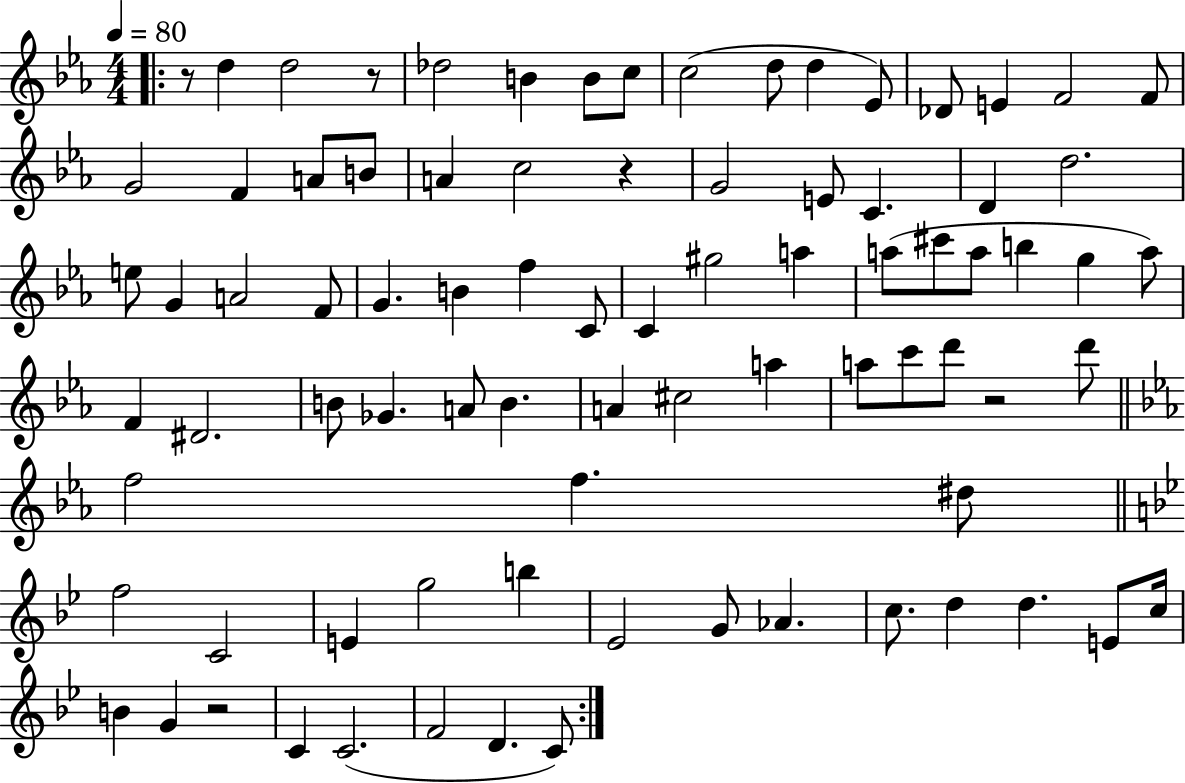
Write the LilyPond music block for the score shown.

{
  \clef treble
  \numericTimeSignature
  \time 4/4
  \key ees \major
  \tempo 4 = 80
  \repeat volta 2 { \bar ".|:" r8 d''4 d''2 r8 | des''2 b'4 b'8 c''8 | c''2( d''8 d''4 ees'8) | des'8 e'4 f'2 f'8 | \break g'2 f'4 a'8 b'8 | a'4 c''2 r4 | g'2 e'8 c'4. | d'4 d''2. | \break e''8 g'4 a'2 f'8 | g'4. b'4 f''4 c'8 | c'4 gis''2 a''4 | a''8( cis'''8 a''8 b''4 g''4 a''8) | \break f'4 dis'2. | b'8 ges'4. a'8 b'4. | a'4 cis''2 a''4 | a''8 c'''8 d'''8 r2 d'''8 | \break \bar "||" \break \key ees \major f''2 f''4. dis''8 | \bar "||" \break \key bes \major f''2 c'2 | e'4 g''2 b''4 | ees'2 g'8 aes'4. | c''8. d''4 d''4. e'8 c''16 | \break b'4 g'4 r2 | c'4 c'2.( | f'2 d'4. c'8) | }
}